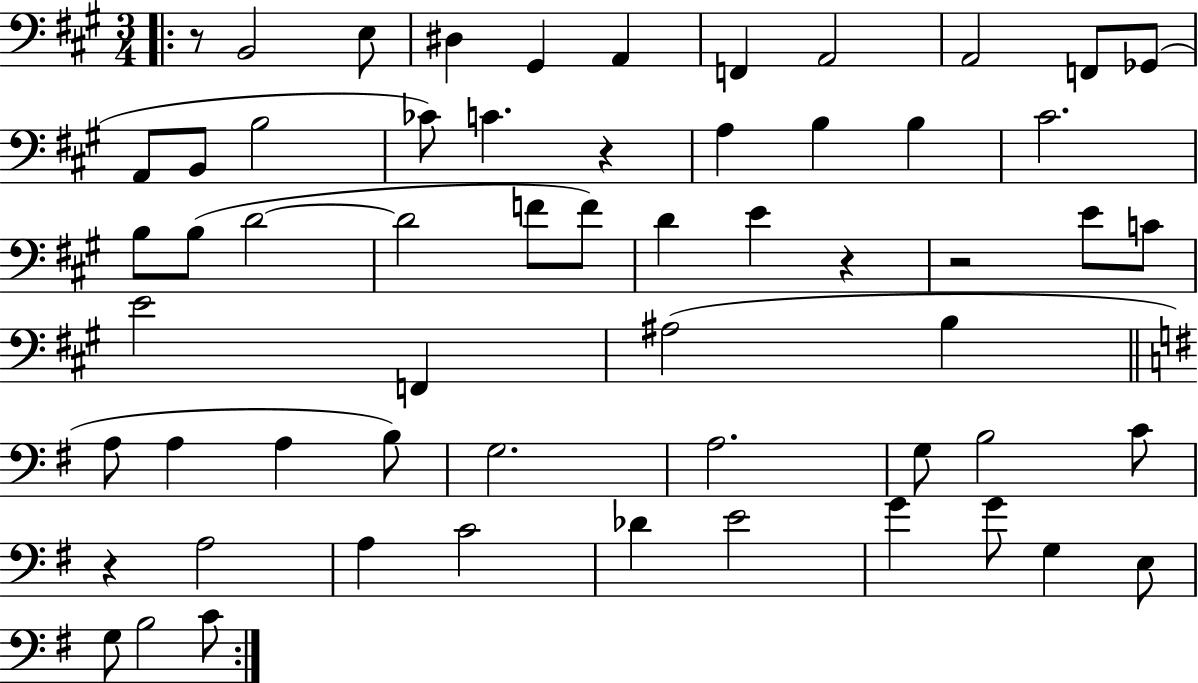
X:1
T:
M:3/4
L:1/8
K:A clef=bass
|: z B,,4 E, | ^D,2 G,,2 A,,2 | =F,,2 A,,4 | A,,4 =F,, (_G,, |
A,, B,, B,4 | _C) =C3 z2 | A,2 B,2 B,2 | C6 |
B, (B, D4- | D4 =F =F) | D2 E2 z2 | z4 E =C |
E4 =F,,2 | (^A,4 B,2 ||
K:Em clef=bass
A, A,2 A,2 B,) | G,6 | A,6 | G, B,4 C |
z2 A,4 | A,2 C4 | _D2 E4 | G2 G G,2 E, |
G, B,4 C :|